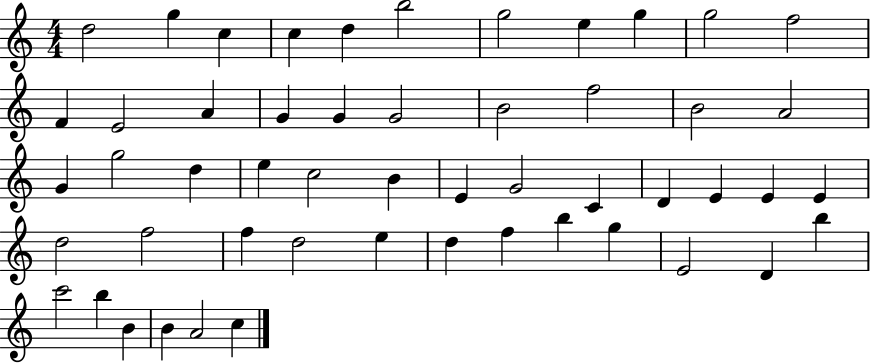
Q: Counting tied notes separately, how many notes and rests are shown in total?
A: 52